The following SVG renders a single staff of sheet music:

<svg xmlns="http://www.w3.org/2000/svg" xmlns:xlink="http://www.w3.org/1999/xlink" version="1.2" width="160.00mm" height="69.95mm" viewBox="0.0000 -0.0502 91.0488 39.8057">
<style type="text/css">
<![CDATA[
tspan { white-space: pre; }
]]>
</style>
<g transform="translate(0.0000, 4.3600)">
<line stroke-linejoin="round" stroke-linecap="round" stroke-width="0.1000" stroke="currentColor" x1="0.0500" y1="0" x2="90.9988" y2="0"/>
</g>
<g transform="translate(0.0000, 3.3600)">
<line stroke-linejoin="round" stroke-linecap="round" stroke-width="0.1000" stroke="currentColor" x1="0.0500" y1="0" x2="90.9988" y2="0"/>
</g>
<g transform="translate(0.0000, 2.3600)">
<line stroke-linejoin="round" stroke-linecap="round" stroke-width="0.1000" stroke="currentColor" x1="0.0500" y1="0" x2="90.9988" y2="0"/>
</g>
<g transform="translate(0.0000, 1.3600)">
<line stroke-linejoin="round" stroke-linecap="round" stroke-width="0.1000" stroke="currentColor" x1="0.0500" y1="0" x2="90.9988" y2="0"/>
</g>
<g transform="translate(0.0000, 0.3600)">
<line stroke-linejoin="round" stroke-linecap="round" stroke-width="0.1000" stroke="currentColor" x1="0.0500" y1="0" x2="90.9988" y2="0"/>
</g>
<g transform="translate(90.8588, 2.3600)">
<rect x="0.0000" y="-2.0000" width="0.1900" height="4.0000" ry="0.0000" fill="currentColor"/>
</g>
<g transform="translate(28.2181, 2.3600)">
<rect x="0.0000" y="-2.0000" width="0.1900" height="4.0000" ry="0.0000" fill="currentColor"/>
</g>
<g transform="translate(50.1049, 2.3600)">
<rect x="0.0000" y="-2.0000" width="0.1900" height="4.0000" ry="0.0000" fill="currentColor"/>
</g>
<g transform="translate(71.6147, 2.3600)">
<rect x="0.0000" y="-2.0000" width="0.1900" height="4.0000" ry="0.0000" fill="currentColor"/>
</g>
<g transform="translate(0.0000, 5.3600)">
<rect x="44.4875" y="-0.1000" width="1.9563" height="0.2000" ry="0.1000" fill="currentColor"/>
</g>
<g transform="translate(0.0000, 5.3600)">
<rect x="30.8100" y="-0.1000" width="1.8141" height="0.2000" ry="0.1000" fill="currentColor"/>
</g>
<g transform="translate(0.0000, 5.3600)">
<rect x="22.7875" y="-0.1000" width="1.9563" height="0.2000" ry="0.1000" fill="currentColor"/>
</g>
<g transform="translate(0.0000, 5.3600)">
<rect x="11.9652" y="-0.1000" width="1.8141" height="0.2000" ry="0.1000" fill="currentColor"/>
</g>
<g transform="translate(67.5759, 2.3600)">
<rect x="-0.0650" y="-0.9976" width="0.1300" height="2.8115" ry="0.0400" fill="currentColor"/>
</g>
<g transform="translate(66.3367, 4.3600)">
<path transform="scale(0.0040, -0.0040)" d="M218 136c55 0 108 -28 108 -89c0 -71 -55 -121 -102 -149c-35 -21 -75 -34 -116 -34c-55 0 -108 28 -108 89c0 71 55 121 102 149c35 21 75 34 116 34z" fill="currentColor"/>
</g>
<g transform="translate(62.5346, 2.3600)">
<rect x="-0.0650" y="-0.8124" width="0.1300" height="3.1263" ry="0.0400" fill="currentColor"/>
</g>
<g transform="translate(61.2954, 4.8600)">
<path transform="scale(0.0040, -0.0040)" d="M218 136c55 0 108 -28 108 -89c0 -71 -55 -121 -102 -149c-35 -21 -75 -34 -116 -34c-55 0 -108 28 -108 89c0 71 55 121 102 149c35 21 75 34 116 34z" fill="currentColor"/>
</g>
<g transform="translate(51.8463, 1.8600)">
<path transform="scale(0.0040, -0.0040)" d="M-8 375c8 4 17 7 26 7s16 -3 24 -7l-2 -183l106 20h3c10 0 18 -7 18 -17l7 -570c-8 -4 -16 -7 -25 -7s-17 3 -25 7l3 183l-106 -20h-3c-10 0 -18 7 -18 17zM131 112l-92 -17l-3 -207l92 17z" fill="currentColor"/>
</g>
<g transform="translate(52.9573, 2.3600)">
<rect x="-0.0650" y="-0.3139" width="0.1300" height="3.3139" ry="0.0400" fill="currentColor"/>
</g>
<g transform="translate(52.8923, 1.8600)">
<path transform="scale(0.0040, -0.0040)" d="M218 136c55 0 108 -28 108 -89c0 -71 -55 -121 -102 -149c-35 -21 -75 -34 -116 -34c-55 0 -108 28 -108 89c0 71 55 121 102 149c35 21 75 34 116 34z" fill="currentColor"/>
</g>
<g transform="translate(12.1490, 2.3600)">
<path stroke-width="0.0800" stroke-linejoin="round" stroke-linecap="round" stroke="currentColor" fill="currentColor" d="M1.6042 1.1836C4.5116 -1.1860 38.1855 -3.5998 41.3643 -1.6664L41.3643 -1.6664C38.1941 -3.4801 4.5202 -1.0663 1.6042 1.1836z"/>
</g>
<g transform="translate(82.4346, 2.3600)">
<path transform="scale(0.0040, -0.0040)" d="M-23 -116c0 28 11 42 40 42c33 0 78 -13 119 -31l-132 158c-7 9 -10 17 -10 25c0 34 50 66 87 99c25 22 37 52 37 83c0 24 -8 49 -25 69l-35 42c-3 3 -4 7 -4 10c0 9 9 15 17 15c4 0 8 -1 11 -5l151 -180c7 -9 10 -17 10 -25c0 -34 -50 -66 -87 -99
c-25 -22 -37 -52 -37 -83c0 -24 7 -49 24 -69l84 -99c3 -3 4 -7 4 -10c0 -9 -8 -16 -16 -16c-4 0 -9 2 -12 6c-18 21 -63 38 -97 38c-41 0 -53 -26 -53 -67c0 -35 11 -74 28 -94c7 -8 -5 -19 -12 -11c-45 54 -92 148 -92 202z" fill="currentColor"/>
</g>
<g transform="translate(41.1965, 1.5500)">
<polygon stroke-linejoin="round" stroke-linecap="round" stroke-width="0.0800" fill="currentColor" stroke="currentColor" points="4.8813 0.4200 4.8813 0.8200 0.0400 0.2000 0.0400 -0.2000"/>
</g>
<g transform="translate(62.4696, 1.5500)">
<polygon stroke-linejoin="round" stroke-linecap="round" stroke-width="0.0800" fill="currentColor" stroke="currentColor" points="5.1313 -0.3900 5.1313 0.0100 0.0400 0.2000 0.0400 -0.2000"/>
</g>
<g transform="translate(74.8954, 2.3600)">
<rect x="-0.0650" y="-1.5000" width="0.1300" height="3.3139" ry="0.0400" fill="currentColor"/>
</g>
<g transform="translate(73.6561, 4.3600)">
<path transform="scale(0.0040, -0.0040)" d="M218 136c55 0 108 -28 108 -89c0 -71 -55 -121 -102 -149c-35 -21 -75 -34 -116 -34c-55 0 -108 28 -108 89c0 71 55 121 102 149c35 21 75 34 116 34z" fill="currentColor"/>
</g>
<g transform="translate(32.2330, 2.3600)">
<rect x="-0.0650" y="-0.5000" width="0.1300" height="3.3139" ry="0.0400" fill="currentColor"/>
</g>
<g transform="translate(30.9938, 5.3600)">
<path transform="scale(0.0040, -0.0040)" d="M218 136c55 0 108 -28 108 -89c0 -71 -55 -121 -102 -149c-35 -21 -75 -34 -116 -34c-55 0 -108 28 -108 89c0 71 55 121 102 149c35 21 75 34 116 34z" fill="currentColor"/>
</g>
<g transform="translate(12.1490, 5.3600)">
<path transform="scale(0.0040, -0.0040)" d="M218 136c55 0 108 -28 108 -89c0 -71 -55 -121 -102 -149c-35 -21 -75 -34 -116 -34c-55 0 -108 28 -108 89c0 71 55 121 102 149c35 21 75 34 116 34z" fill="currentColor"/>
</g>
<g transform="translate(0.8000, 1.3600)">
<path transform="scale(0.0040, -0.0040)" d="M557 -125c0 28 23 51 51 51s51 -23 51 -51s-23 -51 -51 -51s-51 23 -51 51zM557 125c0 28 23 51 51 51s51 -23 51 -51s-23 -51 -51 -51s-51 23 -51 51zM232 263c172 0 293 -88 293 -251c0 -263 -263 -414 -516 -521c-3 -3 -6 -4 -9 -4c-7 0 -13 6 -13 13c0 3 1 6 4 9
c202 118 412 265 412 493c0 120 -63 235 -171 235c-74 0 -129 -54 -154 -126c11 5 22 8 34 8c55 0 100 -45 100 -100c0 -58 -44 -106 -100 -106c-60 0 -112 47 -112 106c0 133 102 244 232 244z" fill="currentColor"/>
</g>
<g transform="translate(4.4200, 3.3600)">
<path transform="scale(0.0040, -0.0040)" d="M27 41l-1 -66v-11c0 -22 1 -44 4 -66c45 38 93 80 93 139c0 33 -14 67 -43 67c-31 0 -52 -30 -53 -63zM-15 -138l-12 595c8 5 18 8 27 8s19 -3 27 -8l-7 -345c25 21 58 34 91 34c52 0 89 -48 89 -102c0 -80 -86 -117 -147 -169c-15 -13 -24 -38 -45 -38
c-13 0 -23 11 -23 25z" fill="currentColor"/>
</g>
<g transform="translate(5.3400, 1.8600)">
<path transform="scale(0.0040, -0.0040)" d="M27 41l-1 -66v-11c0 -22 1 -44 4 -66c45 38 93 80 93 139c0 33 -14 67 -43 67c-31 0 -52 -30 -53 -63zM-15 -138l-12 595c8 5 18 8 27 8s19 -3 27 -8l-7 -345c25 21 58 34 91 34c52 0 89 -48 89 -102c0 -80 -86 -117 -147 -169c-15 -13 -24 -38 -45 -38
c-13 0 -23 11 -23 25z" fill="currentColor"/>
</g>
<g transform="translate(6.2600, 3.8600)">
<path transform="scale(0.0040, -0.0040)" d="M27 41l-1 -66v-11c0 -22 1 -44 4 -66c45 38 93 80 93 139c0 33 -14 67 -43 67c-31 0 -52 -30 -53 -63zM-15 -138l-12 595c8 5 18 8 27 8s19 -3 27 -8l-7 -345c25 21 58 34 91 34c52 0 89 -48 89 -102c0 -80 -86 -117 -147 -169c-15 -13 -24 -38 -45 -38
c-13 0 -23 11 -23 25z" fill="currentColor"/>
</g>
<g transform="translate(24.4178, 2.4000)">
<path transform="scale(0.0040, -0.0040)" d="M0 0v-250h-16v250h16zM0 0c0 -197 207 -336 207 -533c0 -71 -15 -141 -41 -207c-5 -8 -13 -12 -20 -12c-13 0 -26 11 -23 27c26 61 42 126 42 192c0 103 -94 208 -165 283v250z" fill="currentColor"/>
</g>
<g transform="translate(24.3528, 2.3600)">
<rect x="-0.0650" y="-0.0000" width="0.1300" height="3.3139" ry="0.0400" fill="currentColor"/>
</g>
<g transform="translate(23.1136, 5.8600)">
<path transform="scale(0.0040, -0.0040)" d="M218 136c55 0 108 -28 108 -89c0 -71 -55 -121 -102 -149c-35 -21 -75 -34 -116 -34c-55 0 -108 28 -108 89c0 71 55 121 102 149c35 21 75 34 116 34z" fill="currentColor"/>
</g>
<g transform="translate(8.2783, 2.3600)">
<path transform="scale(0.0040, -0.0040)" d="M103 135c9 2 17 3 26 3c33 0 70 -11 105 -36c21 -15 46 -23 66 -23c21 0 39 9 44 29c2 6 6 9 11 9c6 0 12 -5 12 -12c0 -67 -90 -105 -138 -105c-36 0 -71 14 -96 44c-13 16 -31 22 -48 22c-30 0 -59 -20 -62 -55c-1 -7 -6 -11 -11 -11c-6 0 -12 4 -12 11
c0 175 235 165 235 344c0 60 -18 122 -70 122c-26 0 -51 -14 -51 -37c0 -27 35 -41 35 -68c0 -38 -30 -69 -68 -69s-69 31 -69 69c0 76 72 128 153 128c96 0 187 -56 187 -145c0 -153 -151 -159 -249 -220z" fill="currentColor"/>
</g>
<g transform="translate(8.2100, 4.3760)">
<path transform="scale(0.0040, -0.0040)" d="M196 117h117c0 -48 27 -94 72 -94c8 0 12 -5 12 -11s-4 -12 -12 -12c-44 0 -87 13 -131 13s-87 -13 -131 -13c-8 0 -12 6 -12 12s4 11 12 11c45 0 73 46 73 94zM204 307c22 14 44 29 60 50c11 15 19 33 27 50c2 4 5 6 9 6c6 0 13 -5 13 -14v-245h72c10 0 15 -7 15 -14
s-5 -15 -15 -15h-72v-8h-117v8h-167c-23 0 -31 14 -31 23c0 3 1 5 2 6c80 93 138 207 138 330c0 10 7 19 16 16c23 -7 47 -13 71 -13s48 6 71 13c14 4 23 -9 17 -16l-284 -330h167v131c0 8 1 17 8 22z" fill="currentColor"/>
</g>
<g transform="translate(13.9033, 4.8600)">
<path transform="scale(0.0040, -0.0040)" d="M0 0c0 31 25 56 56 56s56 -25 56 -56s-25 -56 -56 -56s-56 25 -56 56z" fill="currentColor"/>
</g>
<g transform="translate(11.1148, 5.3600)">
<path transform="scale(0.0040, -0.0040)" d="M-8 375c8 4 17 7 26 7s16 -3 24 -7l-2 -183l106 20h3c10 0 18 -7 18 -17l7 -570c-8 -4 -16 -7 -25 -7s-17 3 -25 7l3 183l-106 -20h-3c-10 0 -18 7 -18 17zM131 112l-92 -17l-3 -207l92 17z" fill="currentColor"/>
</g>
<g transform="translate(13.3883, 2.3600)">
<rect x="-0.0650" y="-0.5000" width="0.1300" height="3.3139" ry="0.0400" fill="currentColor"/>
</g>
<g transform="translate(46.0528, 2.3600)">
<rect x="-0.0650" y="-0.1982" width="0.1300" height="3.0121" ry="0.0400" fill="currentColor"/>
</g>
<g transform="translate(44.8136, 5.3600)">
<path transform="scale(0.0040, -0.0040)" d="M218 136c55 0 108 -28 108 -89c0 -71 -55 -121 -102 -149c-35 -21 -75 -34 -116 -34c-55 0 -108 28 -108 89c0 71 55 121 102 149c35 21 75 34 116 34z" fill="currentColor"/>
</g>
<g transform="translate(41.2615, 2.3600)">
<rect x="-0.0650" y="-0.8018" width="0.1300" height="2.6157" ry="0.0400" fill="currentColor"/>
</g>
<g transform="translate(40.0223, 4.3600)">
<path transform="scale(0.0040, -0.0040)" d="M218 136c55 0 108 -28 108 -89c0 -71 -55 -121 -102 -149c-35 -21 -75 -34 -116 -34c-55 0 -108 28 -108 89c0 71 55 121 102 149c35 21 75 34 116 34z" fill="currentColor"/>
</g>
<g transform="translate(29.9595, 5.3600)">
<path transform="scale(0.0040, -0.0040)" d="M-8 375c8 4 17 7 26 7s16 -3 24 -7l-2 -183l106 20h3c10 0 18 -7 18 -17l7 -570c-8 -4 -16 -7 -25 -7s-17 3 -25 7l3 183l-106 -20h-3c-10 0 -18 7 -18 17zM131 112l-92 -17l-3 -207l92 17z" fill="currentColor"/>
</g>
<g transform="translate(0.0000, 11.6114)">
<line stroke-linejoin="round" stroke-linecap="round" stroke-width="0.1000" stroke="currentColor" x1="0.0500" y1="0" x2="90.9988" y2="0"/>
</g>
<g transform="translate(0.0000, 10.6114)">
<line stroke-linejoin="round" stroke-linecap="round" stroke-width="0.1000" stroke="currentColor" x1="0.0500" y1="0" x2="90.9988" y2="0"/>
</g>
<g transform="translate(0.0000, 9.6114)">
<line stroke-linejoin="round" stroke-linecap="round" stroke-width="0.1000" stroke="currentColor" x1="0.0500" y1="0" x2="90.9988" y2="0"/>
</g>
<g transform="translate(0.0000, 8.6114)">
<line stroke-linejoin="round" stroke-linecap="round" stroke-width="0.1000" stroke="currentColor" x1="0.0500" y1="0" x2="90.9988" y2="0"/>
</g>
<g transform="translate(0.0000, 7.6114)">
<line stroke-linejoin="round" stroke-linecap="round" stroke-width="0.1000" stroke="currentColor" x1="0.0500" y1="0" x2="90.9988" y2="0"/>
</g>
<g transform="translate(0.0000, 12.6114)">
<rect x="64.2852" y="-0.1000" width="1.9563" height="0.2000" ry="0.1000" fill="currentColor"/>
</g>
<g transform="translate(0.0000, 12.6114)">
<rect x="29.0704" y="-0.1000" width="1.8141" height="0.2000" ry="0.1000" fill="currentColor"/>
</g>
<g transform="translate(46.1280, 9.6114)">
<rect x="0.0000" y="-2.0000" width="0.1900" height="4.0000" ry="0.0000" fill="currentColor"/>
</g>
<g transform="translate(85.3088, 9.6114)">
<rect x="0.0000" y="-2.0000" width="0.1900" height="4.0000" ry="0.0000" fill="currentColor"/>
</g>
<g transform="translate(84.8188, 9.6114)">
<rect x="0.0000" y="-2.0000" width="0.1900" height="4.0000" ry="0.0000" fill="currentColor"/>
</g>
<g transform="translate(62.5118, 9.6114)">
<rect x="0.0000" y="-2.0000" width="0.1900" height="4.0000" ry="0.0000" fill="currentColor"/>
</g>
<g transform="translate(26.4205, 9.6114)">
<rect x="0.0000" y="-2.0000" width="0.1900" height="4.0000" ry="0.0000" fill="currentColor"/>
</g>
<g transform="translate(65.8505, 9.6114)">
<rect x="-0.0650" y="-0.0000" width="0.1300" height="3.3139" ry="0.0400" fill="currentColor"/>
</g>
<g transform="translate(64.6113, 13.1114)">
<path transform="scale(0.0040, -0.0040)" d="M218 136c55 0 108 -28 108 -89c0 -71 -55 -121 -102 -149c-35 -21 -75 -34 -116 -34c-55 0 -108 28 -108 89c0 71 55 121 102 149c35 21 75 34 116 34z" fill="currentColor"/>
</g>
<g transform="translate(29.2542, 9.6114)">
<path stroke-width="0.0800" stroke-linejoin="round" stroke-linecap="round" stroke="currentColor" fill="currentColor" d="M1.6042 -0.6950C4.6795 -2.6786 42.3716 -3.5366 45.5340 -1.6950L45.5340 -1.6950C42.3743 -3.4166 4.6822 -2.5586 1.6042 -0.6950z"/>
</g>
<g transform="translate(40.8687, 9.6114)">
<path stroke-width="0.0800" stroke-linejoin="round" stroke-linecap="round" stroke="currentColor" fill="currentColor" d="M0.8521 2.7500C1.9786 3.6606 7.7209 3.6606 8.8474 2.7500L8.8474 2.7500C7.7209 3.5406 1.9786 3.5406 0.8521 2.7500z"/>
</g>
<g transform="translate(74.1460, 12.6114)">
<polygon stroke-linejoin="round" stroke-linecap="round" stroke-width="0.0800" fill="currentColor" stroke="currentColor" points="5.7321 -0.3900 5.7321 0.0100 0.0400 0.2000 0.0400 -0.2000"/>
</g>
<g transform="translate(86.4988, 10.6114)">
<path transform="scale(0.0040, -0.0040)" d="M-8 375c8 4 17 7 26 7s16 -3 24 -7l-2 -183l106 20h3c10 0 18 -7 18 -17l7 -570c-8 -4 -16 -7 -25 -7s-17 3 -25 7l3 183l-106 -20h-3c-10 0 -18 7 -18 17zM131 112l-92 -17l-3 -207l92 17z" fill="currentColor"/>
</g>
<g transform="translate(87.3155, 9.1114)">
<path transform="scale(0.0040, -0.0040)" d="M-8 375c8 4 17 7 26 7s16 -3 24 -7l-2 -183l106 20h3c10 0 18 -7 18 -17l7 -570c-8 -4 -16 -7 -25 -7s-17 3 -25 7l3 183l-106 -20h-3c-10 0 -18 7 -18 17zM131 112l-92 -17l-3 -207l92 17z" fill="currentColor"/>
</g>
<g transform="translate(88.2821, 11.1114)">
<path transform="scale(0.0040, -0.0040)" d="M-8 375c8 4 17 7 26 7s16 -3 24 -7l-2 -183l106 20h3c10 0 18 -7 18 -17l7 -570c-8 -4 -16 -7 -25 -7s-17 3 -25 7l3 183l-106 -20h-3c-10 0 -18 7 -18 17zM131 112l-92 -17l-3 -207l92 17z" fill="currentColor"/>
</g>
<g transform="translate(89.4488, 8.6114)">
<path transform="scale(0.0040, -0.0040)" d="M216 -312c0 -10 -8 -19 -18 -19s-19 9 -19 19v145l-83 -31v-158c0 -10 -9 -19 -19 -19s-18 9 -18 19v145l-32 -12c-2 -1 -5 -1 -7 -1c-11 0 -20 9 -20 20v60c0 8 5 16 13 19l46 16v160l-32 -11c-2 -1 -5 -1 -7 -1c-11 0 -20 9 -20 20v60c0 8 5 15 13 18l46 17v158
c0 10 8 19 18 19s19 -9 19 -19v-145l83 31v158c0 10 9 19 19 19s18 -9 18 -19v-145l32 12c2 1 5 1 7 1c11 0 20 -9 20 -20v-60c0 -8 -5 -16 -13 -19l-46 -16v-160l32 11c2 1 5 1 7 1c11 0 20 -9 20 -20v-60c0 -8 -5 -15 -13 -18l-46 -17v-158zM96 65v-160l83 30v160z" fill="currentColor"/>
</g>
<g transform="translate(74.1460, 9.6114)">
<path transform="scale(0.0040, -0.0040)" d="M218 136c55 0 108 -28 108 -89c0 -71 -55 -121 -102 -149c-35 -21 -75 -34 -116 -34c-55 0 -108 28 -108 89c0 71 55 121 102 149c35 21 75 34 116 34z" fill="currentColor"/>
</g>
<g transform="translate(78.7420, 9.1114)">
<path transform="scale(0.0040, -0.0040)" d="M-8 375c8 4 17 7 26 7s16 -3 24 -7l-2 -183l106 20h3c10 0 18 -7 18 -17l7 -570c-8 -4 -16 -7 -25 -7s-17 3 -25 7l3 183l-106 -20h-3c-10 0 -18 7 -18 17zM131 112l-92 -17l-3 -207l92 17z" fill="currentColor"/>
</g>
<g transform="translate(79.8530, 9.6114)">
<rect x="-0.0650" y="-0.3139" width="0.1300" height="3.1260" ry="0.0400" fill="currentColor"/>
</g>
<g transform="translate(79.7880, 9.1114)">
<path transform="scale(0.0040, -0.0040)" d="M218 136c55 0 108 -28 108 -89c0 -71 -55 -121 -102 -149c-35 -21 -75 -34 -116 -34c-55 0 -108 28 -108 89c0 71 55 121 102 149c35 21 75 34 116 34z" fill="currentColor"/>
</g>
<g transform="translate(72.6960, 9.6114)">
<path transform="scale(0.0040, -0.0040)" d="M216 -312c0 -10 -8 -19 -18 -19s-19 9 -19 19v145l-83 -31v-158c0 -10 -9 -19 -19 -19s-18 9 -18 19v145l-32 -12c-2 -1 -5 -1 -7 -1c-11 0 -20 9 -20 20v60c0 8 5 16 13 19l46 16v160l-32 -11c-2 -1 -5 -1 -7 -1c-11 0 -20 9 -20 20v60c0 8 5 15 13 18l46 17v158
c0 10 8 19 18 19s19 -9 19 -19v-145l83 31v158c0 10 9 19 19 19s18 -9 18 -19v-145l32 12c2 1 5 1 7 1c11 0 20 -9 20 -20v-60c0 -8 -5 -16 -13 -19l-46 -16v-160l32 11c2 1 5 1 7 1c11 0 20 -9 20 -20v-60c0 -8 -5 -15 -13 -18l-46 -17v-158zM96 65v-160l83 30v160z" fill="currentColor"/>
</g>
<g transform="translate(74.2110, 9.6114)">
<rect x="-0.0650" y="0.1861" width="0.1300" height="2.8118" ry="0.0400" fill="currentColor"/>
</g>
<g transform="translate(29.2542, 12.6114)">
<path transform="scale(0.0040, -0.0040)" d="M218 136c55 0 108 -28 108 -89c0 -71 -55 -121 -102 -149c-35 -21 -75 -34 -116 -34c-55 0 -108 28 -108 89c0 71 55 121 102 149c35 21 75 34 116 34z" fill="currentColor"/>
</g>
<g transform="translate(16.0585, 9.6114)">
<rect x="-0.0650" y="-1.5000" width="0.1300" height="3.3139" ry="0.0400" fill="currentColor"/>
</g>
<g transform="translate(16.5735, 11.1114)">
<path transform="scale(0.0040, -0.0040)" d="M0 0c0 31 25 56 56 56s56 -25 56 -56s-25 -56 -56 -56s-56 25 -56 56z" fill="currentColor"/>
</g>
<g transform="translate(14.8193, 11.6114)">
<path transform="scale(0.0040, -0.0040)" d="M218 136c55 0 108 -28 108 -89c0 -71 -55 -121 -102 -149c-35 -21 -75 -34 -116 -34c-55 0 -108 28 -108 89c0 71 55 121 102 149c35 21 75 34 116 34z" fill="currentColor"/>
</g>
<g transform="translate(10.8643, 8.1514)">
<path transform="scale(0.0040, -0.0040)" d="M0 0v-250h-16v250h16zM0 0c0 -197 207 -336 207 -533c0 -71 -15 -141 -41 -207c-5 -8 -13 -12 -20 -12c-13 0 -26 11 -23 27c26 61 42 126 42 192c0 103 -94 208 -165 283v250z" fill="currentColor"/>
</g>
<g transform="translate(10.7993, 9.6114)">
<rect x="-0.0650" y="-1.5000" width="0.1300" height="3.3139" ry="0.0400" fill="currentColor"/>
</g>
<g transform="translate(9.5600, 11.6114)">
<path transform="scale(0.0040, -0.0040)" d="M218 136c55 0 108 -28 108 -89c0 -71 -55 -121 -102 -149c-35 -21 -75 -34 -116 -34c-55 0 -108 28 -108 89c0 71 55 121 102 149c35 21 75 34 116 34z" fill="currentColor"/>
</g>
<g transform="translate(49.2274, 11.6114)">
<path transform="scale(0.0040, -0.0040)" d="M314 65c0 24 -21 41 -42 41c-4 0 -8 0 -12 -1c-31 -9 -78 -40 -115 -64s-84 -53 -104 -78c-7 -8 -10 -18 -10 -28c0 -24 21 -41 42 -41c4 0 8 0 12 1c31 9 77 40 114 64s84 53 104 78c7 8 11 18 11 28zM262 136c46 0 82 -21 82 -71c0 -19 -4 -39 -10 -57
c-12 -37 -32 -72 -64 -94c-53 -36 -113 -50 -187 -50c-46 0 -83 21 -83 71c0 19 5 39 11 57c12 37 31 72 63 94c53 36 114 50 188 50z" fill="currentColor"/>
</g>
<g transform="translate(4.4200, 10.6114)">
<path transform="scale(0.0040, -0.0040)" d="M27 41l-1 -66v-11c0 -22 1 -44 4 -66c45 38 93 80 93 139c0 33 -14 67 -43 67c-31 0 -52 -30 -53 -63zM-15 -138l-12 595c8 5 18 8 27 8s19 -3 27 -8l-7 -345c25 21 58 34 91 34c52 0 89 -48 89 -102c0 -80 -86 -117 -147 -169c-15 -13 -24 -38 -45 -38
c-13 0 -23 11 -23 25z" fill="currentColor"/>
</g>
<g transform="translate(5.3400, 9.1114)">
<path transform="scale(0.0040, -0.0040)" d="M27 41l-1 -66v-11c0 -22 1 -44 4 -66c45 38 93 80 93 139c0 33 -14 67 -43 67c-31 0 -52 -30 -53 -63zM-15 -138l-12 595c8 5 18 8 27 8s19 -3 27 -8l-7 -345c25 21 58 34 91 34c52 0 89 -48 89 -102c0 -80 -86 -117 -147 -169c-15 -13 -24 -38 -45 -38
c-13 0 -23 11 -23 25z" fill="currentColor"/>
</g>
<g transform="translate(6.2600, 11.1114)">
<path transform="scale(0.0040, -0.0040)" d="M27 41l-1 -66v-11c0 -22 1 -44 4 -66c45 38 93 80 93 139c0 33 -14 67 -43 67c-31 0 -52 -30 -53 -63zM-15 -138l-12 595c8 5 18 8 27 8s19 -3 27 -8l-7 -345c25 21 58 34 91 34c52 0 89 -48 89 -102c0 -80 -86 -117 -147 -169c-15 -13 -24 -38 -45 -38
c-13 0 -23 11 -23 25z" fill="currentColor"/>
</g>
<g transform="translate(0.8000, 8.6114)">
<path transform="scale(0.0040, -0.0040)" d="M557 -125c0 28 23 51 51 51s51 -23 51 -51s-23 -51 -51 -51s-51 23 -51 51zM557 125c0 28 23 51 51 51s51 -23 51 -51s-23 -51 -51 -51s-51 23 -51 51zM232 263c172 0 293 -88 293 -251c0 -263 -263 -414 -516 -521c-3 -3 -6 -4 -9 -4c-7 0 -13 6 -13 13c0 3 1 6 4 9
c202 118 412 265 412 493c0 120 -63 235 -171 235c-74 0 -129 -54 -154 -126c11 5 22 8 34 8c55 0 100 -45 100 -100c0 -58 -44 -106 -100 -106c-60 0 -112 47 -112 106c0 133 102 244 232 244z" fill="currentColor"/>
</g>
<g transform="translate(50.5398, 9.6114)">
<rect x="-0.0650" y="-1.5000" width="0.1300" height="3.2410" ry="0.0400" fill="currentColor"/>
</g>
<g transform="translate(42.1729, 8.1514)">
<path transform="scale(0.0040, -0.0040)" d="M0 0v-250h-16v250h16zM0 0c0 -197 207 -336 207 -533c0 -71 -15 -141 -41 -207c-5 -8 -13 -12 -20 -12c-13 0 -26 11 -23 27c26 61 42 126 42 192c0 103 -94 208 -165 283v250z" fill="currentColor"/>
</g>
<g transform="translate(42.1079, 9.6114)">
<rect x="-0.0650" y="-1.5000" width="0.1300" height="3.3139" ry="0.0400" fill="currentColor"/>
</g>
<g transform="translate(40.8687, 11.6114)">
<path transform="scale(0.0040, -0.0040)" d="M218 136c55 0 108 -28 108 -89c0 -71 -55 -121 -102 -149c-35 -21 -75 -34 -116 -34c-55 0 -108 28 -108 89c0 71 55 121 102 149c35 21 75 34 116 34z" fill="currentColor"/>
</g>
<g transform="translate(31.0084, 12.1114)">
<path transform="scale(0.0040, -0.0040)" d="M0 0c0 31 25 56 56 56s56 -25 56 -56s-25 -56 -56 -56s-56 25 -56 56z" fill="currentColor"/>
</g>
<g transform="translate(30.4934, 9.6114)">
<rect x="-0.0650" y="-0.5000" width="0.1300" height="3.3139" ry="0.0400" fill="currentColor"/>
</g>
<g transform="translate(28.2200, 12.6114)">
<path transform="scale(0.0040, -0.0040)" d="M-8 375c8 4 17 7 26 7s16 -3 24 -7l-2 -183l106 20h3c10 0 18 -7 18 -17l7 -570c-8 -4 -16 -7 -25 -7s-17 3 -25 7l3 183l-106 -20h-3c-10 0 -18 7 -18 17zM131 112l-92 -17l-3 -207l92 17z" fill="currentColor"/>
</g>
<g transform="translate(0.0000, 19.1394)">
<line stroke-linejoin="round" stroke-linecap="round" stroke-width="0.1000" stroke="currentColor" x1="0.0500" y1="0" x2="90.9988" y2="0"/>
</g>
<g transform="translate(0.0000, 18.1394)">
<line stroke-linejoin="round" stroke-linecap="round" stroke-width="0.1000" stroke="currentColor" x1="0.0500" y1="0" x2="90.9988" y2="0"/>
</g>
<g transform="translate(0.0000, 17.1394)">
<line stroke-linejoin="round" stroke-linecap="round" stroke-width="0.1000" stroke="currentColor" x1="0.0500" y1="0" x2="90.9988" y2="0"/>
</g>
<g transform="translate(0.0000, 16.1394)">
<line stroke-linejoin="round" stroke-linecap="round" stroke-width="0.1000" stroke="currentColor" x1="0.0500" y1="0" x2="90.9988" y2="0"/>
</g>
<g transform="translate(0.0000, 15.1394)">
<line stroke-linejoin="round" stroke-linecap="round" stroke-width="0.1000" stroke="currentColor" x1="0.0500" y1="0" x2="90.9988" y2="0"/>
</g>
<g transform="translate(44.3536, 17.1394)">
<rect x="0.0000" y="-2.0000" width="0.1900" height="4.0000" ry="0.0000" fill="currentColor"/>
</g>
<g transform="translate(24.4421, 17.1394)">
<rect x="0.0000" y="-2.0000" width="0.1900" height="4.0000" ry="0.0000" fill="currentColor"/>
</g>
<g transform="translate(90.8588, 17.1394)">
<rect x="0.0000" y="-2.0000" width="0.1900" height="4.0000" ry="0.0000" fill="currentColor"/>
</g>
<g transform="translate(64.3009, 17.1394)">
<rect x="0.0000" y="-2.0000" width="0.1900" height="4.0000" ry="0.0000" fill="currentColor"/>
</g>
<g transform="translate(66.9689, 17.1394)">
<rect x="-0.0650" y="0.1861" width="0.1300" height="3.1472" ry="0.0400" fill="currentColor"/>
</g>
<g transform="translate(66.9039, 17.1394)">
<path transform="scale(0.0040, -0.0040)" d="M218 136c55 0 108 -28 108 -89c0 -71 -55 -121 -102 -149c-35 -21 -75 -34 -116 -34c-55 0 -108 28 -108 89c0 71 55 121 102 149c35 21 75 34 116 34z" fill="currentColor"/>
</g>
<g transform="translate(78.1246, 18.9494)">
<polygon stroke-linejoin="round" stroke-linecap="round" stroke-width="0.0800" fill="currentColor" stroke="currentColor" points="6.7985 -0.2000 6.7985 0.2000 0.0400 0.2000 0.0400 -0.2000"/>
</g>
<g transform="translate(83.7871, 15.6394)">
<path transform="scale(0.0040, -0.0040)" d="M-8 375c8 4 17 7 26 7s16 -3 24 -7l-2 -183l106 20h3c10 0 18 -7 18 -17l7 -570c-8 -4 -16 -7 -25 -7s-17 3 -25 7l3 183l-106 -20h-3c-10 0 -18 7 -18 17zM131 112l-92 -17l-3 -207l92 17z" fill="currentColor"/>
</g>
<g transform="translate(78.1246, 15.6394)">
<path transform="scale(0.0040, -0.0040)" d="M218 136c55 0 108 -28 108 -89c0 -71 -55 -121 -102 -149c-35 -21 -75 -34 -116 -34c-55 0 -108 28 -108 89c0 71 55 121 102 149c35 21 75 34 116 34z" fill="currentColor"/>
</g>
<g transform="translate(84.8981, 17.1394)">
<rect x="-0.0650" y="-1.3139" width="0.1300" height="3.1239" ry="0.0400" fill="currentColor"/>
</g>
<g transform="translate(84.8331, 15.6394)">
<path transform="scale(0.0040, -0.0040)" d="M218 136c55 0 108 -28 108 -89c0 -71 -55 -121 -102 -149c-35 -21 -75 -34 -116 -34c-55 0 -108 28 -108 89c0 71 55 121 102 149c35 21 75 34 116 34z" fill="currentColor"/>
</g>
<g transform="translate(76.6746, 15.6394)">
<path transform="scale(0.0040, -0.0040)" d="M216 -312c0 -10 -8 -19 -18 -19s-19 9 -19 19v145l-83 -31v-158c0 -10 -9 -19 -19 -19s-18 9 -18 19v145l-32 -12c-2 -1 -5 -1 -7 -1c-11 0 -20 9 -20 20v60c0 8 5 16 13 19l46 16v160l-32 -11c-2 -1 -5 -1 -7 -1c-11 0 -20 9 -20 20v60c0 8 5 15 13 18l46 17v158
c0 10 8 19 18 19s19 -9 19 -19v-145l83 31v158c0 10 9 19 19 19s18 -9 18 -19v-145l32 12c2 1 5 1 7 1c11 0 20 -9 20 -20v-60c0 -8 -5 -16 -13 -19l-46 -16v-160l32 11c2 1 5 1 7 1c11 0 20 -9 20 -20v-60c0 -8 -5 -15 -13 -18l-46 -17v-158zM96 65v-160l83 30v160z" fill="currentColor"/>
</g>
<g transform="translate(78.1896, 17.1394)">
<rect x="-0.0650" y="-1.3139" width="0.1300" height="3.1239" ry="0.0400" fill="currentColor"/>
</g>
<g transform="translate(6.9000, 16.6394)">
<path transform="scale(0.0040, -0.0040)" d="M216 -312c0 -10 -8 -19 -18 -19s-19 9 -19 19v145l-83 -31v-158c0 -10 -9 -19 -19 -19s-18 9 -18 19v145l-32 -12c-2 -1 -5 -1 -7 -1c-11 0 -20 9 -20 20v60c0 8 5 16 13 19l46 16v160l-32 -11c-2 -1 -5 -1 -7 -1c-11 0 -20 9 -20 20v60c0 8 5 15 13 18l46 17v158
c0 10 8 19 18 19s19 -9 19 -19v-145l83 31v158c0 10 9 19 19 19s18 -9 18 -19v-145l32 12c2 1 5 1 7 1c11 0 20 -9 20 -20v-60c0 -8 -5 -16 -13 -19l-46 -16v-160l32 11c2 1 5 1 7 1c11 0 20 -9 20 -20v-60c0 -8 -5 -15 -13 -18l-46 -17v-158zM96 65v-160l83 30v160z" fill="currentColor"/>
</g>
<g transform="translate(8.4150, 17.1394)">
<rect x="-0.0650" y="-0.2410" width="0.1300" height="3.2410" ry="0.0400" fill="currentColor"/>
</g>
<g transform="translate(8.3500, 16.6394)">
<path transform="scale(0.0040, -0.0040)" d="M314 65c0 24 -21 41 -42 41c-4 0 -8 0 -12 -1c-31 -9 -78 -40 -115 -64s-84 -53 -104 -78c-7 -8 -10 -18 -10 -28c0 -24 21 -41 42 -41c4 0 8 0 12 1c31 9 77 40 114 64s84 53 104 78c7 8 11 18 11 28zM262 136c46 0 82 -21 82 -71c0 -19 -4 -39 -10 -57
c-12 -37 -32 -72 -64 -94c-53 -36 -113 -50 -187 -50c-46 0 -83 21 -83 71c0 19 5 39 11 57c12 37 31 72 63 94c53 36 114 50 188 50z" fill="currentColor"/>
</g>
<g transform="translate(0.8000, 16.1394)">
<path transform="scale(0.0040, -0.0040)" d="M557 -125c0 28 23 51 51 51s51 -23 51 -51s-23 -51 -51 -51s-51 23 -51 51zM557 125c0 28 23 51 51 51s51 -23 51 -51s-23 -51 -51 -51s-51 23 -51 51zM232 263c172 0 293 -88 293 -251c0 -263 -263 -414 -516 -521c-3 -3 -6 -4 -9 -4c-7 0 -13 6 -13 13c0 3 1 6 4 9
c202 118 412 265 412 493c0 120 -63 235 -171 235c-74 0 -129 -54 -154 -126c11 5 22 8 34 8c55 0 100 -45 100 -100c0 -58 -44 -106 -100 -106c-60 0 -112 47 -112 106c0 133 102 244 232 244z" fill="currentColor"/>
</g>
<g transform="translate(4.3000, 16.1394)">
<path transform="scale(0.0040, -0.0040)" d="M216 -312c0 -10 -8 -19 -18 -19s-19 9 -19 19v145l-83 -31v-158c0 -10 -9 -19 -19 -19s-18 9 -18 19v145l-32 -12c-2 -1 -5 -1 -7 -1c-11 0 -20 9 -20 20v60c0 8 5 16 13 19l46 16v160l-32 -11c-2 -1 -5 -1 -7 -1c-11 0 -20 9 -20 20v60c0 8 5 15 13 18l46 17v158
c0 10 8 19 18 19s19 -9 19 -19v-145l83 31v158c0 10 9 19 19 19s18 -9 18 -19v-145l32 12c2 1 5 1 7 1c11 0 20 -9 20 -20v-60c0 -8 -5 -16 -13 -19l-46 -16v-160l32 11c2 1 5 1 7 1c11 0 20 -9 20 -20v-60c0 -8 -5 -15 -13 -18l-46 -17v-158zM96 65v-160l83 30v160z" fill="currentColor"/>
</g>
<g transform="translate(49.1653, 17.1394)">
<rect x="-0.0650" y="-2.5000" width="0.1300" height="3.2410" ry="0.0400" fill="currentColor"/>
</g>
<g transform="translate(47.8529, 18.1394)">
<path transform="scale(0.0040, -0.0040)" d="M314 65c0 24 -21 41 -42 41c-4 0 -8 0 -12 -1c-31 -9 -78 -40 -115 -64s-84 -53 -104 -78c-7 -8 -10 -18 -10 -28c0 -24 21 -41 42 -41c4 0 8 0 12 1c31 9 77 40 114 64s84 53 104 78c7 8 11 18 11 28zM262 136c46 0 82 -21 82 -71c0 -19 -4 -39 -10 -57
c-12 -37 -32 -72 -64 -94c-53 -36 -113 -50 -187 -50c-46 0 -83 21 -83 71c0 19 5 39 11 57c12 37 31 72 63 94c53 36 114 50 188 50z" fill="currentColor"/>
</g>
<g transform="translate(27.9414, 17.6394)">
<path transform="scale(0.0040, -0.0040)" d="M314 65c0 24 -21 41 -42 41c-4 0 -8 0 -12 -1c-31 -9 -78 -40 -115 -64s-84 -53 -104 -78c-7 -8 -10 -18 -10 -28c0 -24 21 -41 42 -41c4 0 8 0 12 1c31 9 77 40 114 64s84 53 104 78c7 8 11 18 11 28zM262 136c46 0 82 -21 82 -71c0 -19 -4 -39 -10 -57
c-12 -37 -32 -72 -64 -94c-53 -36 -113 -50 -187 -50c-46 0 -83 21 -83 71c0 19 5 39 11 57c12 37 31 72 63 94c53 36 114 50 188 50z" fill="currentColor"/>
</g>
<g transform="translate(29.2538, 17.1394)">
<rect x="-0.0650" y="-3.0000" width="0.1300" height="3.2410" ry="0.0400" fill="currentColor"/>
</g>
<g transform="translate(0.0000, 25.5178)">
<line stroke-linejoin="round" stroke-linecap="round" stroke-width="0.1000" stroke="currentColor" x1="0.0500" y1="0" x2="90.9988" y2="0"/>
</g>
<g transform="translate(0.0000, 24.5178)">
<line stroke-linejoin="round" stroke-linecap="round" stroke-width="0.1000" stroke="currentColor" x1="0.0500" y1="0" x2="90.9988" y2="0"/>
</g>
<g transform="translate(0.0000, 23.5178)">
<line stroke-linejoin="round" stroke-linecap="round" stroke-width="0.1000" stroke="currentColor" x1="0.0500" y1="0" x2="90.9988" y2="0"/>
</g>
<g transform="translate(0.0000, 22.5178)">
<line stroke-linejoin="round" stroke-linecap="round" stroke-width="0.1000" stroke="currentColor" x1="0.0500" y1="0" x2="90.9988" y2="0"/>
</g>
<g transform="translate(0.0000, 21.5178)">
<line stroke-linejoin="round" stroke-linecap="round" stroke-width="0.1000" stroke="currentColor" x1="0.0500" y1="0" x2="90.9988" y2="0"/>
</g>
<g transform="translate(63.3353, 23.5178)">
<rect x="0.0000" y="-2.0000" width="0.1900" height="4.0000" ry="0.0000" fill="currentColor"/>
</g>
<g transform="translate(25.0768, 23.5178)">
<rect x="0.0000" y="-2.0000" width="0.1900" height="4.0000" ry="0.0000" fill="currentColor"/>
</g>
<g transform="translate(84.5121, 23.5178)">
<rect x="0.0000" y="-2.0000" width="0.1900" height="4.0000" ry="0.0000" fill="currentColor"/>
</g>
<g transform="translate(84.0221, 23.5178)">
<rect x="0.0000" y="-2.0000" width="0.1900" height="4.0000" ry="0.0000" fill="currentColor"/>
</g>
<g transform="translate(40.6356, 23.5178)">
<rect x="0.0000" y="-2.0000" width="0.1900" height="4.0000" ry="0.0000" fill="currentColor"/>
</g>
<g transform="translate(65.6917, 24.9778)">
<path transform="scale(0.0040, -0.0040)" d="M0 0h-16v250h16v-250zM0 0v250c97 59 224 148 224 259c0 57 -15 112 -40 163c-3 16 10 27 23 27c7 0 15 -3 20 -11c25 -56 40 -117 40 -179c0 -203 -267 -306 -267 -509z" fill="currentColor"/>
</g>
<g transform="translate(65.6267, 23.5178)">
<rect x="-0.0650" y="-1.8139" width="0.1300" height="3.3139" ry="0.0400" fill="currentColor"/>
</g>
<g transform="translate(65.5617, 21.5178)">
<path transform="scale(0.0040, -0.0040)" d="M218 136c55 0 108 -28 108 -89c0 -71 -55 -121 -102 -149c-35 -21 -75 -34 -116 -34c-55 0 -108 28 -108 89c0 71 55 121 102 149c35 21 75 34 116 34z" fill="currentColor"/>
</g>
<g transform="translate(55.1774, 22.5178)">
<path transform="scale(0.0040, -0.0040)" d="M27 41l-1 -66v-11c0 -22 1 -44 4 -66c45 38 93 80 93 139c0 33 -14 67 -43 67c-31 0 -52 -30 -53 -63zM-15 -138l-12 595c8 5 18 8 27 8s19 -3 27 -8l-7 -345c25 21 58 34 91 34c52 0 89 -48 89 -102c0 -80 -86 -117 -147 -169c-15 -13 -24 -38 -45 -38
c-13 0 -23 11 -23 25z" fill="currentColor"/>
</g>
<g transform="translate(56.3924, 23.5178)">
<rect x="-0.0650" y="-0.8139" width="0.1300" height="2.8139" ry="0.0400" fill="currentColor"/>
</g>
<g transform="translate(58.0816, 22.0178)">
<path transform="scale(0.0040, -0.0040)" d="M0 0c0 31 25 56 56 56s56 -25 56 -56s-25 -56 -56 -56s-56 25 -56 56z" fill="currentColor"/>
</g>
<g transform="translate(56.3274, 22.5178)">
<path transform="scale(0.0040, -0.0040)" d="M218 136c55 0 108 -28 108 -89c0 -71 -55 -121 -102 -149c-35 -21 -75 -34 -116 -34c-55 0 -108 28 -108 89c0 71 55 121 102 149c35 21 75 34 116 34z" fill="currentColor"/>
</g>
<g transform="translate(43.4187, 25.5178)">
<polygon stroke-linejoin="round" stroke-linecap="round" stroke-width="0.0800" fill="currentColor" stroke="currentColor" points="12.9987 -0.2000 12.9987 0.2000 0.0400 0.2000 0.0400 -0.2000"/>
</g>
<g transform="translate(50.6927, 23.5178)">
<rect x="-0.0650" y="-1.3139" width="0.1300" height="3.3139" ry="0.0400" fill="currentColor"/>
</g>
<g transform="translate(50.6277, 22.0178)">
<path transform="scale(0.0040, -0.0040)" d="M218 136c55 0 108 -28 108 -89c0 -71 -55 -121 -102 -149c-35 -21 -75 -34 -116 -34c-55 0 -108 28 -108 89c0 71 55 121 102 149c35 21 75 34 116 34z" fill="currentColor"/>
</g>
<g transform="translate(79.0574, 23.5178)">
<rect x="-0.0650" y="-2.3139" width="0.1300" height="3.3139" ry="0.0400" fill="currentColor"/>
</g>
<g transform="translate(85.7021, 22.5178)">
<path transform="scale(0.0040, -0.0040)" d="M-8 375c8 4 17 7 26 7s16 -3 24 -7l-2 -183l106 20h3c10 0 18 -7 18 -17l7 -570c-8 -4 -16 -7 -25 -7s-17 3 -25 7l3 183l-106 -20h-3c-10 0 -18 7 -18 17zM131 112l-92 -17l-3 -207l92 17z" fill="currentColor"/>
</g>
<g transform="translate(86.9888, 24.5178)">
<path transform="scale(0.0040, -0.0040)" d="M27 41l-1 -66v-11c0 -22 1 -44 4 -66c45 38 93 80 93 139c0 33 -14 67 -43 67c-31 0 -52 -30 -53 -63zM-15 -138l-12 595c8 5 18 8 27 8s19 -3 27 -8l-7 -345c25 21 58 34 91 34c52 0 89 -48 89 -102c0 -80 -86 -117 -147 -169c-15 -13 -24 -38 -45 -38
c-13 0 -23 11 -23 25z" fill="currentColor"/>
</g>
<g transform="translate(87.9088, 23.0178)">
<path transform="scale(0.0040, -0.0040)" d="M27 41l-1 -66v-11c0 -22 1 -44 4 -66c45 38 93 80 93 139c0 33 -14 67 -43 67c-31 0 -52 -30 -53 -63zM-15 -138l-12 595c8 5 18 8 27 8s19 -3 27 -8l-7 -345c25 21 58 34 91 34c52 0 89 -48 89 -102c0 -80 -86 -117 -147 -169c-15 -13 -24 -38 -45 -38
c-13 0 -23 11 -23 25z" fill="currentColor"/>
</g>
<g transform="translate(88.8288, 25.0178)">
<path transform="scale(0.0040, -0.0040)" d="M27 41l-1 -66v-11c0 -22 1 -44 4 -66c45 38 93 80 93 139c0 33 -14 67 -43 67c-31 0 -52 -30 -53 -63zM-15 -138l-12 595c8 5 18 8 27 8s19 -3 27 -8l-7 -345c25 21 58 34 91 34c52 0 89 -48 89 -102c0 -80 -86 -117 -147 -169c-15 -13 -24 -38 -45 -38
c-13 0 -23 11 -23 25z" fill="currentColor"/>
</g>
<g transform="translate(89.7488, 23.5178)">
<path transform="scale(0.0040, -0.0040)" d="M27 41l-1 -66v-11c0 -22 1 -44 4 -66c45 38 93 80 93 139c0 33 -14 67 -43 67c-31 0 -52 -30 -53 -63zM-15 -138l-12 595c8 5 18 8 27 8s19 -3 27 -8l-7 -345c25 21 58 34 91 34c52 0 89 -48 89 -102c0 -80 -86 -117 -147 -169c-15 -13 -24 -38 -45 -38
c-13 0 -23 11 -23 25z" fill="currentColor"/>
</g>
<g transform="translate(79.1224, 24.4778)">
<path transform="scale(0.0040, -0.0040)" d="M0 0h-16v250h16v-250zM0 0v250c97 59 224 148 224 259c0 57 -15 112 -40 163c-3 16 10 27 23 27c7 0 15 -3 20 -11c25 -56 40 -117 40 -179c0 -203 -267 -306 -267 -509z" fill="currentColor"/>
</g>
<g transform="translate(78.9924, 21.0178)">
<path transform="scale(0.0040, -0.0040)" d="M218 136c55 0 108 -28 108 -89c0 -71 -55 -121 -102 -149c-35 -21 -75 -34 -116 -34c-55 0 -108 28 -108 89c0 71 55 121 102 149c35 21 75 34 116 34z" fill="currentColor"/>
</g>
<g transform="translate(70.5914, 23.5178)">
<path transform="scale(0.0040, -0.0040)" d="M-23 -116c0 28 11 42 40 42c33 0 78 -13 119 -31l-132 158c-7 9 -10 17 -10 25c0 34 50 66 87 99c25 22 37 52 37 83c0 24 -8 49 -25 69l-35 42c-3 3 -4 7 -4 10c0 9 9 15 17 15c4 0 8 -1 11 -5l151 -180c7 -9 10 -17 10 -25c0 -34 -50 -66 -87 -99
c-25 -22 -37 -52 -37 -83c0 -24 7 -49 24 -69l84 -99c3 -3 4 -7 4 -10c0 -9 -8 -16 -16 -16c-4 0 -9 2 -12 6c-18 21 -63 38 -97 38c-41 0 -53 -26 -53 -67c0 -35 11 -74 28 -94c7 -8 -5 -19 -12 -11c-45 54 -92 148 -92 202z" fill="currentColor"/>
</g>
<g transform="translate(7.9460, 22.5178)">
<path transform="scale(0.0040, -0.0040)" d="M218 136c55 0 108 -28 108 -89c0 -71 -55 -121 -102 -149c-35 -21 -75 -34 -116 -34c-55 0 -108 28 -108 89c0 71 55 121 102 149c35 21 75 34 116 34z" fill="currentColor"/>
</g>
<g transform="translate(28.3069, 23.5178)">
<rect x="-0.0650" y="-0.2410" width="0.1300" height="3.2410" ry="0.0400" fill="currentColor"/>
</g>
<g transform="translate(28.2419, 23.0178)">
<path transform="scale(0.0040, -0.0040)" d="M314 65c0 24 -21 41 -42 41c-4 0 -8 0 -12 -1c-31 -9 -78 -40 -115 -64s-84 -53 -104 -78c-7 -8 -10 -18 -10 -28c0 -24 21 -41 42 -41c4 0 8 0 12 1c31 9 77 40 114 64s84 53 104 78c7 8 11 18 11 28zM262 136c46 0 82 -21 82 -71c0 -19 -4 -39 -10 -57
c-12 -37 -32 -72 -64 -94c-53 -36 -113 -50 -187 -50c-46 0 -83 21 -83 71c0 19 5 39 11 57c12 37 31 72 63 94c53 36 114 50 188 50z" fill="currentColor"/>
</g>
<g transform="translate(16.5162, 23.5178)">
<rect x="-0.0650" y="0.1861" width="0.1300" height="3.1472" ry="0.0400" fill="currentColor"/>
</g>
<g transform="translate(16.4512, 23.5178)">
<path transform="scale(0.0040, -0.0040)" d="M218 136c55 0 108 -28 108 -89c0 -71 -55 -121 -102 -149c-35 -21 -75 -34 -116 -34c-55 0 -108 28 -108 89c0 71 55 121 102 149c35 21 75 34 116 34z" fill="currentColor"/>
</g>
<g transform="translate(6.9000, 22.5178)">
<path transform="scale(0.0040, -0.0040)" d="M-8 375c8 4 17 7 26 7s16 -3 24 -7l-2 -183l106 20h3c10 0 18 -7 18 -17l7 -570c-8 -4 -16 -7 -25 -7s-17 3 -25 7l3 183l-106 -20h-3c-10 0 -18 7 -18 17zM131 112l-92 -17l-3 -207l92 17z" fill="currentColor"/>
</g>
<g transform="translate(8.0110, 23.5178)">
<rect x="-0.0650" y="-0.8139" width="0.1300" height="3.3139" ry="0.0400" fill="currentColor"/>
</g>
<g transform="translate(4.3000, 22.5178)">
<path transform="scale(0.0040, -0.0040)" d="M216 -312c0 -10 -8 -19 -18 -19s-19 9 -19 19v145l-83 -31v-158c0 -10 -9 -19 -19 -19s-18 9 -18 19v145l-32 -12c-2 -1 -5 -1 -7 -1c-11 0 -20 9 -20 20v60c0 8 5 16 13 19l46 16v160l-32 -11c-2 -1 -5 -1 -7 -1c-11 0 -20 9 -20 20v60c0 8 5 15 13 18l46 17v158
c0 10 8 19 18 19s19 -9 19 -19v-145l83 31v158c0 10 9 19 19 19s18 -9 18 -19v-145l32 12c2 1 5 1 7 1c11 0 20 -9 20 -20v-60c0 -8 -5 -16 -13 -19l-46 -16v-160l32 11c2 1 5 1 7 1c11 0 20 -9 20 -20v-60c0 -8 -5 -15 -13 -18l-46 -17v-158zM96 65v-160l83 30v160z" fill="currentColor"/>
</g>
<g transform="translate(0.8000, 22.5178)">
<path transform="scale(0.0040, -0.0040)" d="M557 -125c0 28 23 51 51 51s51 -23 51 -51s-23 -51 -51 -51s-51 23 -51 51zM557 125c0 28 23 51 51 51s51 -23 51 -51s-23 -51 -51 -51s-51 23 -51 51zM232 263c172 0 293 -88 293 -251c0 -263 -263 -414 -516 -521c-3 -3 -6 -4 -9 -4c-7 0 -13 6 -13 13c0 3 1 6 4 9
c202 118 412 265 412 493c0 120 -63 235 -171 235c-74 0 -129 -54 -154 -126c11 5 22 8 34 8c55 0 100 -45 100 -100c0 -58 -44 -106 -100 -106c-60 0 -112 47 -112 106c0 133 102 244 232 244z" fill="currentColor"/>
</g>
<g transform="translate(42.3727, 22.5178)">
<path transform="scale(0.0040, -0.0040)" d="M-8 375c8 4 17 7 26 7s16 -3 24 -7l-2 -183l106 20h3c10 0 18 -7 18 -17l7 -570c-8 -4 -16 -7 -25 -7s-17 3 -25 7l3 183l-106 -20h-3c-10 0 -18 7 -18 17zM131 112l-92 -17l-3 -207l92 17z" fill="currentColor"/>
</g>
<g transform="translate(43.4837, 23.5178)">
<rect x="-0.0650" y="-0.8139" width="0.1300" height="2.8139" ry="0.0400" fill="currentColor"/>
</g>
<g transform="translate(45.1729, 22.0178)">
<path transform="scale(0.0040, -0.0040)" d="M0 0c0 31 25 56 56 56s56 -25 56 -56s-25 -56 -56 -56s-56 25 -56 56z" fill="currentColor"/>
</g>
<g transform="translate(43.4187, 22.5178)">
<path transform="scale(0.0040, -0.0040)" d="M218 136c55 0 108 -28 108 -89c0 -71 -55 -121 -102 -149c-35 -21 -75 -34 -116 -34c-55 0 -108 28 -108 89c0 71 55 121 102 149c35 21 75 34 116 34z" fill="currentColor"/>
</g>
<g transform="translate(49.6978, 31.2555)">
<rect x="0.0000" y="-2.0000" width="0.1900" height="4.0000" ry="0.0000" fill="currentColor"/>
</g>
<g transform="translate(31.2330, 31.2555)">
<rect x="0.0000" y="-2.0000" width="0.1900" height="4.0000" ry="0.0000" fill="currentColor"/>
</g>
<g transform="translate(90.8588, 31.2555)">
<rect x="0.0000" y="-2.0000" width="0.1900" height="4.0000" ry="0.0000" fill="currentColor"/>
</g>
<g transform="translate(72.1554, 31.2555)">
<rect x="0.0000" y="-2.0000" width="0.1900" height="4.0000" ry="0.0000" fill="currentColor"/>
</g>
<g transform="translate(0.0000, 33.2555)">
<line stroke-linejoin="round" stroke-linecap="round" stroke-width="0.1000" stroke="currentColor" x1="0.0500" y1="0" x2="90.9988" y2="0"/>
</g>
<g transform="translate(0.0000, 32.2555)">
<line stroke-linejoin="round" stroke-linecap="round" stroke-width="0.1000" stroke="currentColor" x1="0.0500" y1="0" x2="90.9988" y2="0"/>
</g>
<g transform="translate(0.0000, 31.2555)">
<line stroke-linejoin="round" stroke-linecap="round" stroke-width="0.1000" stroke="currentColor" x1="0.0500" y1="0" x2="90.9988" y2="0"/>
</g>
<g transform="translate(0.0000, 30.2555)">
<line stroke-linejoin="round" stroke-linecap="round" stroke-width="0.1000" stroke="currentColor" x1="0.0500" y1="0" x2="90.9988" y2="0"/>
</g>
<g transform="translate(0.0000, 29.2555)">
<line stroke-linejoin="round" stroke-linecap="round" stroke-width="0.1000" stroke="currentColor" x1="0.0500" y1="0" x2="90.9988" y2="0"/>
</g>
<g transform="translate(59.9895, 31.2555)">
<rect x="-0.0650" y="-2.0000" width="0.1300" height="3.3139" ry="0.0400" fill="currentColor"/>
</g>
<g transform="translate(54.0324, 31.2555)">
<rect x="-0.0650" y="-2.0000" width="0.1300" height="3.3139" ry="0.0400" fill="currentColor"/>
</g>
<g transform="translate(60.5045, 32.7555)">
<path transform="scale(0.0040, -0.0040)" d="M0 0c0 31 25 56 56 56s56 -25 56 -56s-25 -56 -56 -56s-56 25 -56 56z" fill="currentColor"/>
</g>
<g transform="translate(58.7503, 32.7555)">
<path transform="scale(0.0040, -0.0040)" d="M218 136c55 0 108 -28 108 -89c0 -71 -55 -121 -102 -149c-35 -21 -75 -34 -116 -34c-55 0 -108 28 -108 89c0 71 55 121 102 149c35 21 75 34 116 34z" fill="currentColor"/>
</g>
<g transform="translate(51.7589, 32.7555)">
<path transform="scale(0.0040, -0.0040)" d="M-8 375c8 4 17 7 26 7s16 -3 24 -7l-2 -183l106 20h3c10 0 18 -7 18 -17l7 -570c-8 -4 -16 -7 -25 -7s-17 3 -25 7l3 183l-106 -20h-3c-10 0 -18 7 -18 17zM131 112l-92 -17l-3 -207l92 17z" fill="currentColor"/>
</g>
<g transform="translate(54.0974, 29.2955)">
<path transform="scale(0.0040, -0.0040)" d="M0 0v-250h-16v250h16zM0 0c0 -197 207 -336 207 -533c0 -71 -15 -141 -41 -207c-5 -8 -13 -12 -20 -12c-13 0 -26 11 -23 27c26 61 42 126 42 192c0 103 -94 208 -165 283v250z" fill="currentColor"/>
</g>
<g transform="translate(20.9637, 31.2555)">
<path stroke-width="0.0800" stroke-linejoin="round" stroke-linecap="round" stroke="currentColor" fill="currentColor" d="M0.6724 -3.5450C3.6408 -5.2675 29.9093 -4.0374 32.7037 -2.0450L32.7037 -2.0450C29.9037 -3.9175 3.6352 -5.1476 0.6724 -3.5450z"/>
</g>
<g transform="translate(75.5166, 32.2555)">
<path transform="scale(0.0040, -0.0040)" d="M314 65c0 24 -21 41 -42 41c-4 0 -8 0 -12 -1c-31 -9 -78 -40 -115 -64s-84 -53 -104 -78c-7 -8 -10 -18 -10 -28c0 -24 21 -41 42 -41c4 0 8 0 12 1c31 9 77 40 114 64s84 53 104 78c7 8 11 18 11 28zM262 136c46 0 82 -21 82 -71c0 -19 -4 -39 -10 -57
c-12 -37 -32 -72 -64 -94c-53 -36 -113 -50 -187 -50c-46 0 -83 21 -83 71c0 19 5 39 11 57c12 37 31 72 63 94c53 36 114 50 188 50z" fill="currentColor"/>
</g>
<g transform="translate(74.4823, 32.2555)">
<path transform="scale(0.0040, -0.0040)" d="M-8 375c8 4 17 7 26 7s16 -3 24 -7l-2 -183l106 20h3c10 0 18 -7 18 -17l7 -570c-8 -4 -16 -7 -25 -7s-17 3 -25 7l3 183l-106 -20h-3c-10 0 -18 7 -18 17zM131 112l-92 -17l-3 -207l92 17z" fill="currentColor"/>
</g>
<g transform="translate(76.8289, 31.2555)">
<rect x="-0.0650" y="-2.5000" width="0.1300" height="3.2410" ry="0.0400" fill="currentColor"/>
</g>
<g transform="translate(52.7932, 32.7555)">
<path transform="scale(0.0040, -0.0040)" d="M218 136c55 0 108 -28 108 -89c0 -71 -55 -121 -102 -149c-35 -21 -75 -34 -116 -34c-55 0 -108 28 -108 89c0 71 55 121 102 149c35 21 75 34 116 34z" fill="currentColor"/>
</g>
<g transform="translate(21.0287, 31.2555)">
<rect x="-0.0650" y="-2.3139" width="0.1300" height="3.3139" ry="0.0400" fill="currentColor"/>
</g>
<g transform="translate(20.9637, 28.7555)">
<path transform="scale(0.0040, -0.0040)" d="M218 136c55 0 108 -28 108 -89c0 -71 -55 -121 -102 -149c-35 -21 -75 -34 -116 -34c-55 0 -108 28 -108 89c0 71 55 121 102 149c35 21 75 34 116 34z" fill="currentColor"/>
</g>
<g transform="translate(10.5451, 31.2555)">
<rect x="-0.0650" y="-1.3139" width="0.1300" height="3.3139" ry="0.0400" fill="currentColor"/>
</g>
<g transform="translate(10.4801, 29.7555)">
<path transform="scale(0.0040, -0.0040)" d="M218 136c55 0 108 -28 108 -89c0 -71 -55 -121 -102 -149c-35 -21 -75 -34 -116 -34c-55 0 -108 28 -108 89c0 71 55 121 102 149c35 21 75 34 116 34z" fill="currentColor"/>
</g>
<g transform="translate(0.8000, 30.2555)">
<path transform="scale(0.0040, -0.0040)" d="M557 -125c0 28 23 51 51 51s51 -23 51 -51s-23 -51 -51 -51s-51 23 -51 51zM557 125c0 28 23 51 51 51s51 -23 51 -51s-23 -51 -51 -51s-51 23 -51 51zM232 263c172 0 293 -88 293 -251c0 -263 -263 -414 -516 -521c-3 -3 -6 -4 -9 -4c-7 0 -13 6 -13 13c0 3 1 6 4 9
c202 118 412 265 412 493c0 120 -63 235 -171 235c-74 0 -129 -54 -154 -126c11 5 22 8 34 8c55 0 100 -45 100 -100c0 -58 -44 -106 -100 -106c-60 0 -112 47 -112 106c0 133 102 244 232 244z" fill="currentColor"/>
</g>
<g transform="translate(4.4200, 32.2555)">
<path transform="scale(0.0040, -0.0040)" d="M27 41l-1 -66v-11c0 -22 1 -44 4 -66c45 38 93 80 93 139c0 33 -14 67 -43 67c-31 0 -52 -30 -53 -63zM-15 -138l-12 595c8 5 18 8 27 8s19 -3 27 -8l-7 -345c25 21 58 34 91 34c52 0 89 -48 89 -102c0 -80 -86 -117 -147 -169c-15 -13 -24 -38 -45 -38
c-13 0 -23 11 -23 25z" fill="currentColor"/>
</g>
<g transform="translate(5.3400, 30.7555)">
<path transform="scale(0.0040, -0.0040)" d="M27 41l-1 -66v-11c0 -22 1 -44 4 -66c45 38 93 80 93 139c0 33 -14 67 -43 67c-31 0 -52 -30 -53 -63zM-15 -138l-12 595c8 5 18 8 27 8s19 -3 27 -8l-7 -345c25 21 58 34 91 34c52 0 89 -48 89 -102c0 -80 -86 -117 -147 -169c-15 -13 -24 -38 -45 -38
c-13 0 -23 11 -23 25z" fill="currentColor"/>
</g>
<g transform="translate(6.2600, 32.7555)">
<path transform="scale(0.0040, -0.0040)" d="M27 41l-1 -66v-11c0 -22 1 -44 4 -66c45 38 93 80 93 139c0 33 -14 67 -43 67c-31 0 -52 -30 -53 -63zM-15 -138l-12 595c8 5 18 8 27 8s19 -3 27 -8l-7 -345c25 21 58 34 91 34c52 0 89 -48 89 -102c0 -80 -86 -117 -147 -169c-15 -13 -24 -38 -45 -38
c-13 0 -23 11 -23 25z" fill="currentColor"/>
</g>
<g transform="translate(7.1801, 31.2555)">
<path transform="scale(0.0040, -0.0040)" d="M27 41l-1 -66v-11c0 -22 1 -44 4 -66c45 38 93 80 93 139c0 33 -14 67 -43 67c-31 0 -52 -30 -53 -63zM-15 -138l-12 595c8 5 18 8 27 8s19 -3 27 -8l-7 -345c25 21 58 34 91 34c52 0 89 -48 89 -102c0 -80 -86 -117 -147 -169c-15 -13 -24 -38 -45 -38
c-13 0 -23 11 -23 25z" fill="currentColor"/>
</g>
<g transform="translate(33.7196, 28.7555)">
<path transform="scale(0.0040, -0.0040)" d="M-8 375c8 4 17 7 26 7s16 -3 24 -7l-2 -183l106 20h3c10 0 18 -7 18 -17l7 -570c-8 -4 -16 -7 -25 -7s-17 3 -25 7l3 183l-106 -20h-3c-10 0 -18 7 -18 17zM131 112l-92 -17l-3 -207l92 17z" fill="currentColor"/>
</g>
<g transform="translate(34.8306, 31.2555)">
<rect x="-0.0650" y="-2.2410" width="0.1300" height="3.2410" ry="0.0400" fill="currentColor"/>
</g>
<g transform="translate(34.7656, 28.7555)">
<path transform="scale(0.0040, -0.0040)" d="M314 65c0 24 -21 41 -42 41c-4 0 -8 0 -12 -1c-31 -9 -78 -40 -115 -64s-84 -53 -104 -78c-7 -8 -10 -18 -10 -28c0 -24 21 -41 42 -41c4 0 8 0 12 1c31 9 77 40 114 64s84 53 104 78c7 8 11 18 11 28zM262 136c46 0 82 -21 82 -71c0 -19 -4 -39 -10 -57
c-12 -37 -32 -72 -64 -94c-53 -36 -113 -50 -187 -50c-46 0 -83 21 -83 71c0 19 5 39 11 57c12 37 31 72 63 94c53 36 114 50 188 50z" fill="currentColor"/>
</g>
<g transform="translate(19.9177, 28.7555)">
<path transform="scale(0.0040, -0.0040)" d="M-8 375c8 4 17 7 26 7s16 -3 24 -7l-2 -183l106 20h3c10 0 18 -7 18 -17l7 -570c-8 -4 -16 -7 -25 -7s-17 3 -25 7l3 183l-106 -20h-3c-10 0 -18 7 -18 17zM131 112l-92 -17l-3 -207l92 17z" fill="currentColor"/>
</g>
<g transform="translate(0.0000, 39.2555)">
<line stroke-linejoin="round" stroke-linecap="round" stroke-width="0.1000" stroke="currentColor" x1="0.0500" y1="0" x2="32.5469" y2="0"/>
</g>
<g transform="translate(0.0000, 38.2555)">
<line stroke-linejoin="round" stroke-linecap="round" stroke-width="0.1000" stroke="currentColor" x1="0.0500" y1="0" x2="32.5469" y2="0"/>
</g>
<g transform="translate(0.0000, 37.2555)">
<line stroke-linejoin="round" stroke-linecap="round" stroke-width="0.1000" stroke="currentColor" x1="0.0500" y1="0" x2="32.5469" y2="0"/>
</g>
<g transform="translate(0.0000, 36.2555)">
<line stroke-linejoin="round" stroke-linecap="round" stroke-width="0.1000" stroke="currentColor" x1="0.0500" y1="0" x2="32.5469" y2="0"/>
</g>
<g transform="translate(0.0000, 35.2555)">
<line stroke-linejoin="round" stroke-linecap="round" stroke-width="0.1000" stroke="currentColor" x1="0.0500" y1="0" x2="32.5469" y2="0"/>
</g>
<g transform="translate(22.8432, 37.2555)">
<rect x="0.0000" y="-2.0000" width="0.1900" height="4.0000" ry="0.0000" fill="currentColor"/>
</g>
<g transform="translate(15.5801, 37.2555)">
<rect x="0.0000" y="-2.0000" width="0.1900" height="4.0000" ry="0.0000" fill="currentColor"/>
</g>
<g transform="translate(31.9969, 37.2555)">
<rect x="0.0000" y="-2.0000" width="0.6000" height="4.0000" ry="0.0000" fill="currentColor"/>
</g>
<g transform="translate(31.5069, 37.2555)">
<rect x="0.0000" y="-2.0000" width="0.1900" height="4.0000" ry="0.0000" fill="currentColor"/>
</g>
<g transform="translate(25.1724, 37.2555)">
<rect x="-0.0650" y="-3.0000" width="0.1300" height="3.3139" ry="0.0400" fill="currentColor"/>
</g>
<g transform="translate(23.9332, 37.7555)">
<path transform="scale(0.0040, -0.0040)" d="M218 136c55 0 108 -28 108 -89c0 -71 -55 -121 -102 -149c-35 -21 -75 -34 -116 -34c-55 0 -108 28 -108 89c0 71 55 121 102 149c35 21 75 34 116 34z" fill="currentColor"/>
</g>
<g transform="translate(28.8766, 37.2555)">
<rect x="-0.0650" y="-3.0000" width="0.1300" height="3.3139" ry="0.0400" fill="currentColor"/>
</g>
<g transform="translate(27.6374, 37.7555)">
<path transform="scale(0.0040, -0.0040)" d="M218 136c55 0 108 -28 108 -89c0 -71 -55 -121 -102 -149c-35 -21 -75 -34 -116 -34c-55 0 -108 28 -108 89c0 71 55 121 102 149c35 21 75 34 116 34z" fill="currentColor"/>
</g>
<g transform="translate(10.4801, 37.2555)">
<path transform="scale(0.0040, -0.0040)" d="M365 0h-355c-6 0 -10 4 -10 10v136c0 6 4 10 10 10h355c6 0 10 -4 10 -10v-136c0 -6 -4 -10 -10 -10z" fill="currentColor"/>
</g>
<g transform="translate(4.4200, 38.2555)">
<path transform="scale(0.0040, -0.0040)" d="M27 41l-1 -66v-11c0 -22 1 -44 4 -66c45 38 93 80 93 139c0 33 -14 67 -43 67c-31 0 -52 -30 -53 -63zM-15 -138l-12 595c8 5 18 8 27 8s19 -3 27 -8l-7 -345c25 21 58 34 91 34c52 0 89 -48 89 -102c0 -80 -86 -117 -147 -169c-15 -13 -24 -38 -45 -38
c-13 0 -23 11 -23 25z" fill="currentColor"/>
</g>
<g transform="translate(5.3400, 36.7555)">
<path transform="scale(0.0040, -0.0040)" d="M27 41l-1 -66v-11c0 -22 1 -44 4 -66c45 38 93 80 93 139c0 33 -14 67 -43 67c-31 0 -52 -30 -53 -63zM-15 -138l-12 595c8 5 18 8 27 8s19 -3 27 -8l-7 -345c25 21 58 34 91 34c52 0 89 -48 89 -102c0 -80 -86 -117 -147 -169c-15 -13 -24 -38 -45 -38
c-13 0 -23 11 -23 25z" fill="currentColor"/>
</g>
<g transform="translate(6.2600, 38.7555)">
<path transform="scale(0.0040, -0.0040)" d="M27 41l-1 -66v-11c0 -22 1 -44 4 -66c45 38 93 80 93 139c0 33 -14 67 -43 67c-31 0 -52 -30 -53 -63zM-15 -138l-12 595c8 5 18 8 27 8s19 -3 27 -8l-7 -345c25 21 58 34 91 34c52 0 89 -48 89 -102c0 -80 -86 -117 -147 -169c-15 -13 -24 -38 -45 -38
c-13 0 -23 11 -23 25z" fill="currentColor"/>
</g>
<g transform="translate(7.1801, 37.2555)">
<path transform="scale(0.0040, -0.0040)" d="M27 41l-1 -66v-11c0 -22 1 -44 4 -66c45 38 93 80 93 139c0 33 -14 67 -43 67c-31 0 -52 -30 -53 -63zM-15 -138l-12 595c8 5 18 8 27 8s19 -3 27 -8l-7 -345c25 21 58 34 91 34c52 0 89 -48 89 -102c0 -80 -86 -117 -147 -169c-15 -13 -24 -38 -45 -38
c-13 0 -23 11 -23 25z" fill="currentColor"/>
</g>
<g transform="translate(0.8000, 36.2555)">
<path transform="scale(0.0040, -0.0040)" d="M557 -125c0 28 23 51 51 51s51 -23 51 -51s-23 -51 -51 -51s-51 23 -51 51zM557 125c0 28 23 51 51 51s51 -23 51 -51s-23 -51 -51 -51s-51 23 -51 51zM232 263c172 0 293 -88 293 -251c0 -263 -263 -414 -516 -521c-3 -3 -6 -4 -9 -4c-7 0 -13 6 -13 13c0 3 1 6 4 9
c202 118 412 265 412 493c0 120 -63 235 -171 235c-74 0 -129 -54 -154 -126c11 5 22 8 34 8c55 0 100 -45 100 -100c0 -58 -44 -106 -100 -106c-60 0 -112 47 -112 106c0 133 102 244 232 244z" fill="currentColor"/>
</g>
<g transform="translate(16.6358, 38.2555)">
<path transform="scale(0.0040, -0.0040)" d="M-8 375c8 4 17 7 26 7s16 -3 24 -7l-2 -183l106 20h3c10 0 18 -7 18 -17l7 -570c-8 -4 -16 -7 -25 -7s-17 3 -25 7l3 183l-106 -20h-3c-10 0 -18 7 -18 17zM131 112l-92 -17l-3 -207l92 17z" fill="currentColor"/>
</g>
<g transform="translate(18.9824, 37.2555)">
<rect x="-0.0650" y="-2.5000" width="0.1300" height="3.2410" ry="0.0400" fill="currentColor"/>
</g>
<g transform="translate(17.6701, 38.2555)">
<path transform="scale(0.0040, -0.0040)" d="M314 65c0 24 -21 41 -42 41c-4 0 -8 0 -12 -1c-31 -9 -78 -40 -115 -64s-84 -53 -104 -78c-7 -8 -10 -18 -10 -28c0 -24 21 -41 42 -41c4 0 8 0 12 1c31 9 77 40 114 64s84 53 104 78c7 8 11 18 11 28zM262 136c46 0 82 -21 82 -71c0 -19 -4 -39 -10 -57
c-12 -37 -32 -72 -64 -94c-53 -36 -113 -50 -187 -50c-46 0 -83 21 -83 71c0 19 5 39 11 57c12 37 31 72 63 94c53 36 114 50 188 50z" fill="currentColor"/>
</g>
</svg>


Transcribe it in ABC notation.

X:1
T:
M:2/4
L:1/8
K:Eb clef=bass
(=E,,3 D,, | =E,,2 G,, =E,, | =E,2) F,, G,, | G,,2 z2 |
G,, G,,3 | (=E,,3 G,,- | G,,4 | D,,2 ^D,) =E, ||
K:G clef=bass
^E,4 | C,4 | B,,4 | D,2 ^G, =G, |
=F,2 D,2 | E,4 | =F,3/2 G, _F,3/2 | A, z2 B, ||
K:Fm clef=bass
G,2 (=B,2 | =B,4 | =A,,) =A,,3 | =B,,4 |
z4 | =B,,4 | C,2 C,2 |]